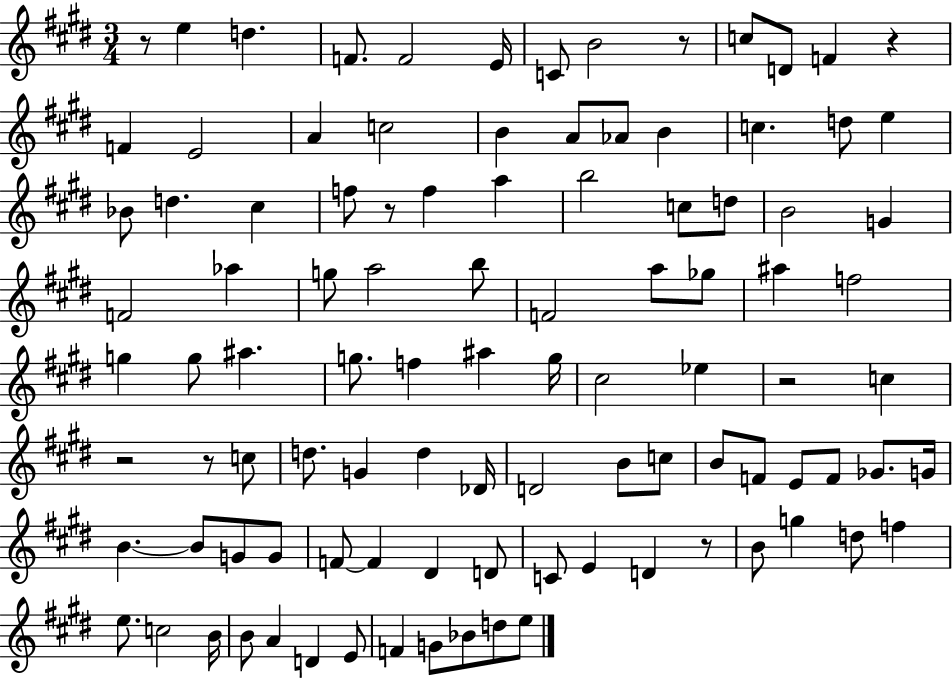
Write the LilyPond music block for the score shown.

{
  \clef treble
  \numericTimeSignature
  \time 3/4
  \key e \major
  r8 e''4 d''4. | f'8. f'2 e'16 | c'8 b'2 r8 | c''8 d'8 f'4 r4 | \break f'4 e'2 | a'4 c''2 | b'4 a'8 aes'8 b'4 | c''4. d''8 e''4 | \break bes'8 d''4. cis''4 | f''8 r8 f''4 a''4 | b''2 c''8 d''8 | b'2 g'4 | \break f'2 aes''4 | g''8 a''2 b''8 | f'2 a''8 ges''8 | ais''4 f''2 | \break g''4 g''8 ais''4. | g''8. f''4 ais''4 g''16 | cis''2 ees''4 | r2 c''4 | \break r2 r8 c''8 | d''8. g'4 d''4 des'16 | d'2 b'8 c''8 | b'8 f'8 e'8 f'8 ges'8. g'16 | \break b'4.~ b'8 g'8 g'8 | f'8~ f'4 dis'4 d'8 | c'8 e'4 d'4 r8 | b'8 g''4 d''8 f''4 | \break e''8. c''2 b'16 | b'8 a'4 d'4 e'8 | f'4 g'8 bes'8 d''8 e''8 | \bar "|."
}